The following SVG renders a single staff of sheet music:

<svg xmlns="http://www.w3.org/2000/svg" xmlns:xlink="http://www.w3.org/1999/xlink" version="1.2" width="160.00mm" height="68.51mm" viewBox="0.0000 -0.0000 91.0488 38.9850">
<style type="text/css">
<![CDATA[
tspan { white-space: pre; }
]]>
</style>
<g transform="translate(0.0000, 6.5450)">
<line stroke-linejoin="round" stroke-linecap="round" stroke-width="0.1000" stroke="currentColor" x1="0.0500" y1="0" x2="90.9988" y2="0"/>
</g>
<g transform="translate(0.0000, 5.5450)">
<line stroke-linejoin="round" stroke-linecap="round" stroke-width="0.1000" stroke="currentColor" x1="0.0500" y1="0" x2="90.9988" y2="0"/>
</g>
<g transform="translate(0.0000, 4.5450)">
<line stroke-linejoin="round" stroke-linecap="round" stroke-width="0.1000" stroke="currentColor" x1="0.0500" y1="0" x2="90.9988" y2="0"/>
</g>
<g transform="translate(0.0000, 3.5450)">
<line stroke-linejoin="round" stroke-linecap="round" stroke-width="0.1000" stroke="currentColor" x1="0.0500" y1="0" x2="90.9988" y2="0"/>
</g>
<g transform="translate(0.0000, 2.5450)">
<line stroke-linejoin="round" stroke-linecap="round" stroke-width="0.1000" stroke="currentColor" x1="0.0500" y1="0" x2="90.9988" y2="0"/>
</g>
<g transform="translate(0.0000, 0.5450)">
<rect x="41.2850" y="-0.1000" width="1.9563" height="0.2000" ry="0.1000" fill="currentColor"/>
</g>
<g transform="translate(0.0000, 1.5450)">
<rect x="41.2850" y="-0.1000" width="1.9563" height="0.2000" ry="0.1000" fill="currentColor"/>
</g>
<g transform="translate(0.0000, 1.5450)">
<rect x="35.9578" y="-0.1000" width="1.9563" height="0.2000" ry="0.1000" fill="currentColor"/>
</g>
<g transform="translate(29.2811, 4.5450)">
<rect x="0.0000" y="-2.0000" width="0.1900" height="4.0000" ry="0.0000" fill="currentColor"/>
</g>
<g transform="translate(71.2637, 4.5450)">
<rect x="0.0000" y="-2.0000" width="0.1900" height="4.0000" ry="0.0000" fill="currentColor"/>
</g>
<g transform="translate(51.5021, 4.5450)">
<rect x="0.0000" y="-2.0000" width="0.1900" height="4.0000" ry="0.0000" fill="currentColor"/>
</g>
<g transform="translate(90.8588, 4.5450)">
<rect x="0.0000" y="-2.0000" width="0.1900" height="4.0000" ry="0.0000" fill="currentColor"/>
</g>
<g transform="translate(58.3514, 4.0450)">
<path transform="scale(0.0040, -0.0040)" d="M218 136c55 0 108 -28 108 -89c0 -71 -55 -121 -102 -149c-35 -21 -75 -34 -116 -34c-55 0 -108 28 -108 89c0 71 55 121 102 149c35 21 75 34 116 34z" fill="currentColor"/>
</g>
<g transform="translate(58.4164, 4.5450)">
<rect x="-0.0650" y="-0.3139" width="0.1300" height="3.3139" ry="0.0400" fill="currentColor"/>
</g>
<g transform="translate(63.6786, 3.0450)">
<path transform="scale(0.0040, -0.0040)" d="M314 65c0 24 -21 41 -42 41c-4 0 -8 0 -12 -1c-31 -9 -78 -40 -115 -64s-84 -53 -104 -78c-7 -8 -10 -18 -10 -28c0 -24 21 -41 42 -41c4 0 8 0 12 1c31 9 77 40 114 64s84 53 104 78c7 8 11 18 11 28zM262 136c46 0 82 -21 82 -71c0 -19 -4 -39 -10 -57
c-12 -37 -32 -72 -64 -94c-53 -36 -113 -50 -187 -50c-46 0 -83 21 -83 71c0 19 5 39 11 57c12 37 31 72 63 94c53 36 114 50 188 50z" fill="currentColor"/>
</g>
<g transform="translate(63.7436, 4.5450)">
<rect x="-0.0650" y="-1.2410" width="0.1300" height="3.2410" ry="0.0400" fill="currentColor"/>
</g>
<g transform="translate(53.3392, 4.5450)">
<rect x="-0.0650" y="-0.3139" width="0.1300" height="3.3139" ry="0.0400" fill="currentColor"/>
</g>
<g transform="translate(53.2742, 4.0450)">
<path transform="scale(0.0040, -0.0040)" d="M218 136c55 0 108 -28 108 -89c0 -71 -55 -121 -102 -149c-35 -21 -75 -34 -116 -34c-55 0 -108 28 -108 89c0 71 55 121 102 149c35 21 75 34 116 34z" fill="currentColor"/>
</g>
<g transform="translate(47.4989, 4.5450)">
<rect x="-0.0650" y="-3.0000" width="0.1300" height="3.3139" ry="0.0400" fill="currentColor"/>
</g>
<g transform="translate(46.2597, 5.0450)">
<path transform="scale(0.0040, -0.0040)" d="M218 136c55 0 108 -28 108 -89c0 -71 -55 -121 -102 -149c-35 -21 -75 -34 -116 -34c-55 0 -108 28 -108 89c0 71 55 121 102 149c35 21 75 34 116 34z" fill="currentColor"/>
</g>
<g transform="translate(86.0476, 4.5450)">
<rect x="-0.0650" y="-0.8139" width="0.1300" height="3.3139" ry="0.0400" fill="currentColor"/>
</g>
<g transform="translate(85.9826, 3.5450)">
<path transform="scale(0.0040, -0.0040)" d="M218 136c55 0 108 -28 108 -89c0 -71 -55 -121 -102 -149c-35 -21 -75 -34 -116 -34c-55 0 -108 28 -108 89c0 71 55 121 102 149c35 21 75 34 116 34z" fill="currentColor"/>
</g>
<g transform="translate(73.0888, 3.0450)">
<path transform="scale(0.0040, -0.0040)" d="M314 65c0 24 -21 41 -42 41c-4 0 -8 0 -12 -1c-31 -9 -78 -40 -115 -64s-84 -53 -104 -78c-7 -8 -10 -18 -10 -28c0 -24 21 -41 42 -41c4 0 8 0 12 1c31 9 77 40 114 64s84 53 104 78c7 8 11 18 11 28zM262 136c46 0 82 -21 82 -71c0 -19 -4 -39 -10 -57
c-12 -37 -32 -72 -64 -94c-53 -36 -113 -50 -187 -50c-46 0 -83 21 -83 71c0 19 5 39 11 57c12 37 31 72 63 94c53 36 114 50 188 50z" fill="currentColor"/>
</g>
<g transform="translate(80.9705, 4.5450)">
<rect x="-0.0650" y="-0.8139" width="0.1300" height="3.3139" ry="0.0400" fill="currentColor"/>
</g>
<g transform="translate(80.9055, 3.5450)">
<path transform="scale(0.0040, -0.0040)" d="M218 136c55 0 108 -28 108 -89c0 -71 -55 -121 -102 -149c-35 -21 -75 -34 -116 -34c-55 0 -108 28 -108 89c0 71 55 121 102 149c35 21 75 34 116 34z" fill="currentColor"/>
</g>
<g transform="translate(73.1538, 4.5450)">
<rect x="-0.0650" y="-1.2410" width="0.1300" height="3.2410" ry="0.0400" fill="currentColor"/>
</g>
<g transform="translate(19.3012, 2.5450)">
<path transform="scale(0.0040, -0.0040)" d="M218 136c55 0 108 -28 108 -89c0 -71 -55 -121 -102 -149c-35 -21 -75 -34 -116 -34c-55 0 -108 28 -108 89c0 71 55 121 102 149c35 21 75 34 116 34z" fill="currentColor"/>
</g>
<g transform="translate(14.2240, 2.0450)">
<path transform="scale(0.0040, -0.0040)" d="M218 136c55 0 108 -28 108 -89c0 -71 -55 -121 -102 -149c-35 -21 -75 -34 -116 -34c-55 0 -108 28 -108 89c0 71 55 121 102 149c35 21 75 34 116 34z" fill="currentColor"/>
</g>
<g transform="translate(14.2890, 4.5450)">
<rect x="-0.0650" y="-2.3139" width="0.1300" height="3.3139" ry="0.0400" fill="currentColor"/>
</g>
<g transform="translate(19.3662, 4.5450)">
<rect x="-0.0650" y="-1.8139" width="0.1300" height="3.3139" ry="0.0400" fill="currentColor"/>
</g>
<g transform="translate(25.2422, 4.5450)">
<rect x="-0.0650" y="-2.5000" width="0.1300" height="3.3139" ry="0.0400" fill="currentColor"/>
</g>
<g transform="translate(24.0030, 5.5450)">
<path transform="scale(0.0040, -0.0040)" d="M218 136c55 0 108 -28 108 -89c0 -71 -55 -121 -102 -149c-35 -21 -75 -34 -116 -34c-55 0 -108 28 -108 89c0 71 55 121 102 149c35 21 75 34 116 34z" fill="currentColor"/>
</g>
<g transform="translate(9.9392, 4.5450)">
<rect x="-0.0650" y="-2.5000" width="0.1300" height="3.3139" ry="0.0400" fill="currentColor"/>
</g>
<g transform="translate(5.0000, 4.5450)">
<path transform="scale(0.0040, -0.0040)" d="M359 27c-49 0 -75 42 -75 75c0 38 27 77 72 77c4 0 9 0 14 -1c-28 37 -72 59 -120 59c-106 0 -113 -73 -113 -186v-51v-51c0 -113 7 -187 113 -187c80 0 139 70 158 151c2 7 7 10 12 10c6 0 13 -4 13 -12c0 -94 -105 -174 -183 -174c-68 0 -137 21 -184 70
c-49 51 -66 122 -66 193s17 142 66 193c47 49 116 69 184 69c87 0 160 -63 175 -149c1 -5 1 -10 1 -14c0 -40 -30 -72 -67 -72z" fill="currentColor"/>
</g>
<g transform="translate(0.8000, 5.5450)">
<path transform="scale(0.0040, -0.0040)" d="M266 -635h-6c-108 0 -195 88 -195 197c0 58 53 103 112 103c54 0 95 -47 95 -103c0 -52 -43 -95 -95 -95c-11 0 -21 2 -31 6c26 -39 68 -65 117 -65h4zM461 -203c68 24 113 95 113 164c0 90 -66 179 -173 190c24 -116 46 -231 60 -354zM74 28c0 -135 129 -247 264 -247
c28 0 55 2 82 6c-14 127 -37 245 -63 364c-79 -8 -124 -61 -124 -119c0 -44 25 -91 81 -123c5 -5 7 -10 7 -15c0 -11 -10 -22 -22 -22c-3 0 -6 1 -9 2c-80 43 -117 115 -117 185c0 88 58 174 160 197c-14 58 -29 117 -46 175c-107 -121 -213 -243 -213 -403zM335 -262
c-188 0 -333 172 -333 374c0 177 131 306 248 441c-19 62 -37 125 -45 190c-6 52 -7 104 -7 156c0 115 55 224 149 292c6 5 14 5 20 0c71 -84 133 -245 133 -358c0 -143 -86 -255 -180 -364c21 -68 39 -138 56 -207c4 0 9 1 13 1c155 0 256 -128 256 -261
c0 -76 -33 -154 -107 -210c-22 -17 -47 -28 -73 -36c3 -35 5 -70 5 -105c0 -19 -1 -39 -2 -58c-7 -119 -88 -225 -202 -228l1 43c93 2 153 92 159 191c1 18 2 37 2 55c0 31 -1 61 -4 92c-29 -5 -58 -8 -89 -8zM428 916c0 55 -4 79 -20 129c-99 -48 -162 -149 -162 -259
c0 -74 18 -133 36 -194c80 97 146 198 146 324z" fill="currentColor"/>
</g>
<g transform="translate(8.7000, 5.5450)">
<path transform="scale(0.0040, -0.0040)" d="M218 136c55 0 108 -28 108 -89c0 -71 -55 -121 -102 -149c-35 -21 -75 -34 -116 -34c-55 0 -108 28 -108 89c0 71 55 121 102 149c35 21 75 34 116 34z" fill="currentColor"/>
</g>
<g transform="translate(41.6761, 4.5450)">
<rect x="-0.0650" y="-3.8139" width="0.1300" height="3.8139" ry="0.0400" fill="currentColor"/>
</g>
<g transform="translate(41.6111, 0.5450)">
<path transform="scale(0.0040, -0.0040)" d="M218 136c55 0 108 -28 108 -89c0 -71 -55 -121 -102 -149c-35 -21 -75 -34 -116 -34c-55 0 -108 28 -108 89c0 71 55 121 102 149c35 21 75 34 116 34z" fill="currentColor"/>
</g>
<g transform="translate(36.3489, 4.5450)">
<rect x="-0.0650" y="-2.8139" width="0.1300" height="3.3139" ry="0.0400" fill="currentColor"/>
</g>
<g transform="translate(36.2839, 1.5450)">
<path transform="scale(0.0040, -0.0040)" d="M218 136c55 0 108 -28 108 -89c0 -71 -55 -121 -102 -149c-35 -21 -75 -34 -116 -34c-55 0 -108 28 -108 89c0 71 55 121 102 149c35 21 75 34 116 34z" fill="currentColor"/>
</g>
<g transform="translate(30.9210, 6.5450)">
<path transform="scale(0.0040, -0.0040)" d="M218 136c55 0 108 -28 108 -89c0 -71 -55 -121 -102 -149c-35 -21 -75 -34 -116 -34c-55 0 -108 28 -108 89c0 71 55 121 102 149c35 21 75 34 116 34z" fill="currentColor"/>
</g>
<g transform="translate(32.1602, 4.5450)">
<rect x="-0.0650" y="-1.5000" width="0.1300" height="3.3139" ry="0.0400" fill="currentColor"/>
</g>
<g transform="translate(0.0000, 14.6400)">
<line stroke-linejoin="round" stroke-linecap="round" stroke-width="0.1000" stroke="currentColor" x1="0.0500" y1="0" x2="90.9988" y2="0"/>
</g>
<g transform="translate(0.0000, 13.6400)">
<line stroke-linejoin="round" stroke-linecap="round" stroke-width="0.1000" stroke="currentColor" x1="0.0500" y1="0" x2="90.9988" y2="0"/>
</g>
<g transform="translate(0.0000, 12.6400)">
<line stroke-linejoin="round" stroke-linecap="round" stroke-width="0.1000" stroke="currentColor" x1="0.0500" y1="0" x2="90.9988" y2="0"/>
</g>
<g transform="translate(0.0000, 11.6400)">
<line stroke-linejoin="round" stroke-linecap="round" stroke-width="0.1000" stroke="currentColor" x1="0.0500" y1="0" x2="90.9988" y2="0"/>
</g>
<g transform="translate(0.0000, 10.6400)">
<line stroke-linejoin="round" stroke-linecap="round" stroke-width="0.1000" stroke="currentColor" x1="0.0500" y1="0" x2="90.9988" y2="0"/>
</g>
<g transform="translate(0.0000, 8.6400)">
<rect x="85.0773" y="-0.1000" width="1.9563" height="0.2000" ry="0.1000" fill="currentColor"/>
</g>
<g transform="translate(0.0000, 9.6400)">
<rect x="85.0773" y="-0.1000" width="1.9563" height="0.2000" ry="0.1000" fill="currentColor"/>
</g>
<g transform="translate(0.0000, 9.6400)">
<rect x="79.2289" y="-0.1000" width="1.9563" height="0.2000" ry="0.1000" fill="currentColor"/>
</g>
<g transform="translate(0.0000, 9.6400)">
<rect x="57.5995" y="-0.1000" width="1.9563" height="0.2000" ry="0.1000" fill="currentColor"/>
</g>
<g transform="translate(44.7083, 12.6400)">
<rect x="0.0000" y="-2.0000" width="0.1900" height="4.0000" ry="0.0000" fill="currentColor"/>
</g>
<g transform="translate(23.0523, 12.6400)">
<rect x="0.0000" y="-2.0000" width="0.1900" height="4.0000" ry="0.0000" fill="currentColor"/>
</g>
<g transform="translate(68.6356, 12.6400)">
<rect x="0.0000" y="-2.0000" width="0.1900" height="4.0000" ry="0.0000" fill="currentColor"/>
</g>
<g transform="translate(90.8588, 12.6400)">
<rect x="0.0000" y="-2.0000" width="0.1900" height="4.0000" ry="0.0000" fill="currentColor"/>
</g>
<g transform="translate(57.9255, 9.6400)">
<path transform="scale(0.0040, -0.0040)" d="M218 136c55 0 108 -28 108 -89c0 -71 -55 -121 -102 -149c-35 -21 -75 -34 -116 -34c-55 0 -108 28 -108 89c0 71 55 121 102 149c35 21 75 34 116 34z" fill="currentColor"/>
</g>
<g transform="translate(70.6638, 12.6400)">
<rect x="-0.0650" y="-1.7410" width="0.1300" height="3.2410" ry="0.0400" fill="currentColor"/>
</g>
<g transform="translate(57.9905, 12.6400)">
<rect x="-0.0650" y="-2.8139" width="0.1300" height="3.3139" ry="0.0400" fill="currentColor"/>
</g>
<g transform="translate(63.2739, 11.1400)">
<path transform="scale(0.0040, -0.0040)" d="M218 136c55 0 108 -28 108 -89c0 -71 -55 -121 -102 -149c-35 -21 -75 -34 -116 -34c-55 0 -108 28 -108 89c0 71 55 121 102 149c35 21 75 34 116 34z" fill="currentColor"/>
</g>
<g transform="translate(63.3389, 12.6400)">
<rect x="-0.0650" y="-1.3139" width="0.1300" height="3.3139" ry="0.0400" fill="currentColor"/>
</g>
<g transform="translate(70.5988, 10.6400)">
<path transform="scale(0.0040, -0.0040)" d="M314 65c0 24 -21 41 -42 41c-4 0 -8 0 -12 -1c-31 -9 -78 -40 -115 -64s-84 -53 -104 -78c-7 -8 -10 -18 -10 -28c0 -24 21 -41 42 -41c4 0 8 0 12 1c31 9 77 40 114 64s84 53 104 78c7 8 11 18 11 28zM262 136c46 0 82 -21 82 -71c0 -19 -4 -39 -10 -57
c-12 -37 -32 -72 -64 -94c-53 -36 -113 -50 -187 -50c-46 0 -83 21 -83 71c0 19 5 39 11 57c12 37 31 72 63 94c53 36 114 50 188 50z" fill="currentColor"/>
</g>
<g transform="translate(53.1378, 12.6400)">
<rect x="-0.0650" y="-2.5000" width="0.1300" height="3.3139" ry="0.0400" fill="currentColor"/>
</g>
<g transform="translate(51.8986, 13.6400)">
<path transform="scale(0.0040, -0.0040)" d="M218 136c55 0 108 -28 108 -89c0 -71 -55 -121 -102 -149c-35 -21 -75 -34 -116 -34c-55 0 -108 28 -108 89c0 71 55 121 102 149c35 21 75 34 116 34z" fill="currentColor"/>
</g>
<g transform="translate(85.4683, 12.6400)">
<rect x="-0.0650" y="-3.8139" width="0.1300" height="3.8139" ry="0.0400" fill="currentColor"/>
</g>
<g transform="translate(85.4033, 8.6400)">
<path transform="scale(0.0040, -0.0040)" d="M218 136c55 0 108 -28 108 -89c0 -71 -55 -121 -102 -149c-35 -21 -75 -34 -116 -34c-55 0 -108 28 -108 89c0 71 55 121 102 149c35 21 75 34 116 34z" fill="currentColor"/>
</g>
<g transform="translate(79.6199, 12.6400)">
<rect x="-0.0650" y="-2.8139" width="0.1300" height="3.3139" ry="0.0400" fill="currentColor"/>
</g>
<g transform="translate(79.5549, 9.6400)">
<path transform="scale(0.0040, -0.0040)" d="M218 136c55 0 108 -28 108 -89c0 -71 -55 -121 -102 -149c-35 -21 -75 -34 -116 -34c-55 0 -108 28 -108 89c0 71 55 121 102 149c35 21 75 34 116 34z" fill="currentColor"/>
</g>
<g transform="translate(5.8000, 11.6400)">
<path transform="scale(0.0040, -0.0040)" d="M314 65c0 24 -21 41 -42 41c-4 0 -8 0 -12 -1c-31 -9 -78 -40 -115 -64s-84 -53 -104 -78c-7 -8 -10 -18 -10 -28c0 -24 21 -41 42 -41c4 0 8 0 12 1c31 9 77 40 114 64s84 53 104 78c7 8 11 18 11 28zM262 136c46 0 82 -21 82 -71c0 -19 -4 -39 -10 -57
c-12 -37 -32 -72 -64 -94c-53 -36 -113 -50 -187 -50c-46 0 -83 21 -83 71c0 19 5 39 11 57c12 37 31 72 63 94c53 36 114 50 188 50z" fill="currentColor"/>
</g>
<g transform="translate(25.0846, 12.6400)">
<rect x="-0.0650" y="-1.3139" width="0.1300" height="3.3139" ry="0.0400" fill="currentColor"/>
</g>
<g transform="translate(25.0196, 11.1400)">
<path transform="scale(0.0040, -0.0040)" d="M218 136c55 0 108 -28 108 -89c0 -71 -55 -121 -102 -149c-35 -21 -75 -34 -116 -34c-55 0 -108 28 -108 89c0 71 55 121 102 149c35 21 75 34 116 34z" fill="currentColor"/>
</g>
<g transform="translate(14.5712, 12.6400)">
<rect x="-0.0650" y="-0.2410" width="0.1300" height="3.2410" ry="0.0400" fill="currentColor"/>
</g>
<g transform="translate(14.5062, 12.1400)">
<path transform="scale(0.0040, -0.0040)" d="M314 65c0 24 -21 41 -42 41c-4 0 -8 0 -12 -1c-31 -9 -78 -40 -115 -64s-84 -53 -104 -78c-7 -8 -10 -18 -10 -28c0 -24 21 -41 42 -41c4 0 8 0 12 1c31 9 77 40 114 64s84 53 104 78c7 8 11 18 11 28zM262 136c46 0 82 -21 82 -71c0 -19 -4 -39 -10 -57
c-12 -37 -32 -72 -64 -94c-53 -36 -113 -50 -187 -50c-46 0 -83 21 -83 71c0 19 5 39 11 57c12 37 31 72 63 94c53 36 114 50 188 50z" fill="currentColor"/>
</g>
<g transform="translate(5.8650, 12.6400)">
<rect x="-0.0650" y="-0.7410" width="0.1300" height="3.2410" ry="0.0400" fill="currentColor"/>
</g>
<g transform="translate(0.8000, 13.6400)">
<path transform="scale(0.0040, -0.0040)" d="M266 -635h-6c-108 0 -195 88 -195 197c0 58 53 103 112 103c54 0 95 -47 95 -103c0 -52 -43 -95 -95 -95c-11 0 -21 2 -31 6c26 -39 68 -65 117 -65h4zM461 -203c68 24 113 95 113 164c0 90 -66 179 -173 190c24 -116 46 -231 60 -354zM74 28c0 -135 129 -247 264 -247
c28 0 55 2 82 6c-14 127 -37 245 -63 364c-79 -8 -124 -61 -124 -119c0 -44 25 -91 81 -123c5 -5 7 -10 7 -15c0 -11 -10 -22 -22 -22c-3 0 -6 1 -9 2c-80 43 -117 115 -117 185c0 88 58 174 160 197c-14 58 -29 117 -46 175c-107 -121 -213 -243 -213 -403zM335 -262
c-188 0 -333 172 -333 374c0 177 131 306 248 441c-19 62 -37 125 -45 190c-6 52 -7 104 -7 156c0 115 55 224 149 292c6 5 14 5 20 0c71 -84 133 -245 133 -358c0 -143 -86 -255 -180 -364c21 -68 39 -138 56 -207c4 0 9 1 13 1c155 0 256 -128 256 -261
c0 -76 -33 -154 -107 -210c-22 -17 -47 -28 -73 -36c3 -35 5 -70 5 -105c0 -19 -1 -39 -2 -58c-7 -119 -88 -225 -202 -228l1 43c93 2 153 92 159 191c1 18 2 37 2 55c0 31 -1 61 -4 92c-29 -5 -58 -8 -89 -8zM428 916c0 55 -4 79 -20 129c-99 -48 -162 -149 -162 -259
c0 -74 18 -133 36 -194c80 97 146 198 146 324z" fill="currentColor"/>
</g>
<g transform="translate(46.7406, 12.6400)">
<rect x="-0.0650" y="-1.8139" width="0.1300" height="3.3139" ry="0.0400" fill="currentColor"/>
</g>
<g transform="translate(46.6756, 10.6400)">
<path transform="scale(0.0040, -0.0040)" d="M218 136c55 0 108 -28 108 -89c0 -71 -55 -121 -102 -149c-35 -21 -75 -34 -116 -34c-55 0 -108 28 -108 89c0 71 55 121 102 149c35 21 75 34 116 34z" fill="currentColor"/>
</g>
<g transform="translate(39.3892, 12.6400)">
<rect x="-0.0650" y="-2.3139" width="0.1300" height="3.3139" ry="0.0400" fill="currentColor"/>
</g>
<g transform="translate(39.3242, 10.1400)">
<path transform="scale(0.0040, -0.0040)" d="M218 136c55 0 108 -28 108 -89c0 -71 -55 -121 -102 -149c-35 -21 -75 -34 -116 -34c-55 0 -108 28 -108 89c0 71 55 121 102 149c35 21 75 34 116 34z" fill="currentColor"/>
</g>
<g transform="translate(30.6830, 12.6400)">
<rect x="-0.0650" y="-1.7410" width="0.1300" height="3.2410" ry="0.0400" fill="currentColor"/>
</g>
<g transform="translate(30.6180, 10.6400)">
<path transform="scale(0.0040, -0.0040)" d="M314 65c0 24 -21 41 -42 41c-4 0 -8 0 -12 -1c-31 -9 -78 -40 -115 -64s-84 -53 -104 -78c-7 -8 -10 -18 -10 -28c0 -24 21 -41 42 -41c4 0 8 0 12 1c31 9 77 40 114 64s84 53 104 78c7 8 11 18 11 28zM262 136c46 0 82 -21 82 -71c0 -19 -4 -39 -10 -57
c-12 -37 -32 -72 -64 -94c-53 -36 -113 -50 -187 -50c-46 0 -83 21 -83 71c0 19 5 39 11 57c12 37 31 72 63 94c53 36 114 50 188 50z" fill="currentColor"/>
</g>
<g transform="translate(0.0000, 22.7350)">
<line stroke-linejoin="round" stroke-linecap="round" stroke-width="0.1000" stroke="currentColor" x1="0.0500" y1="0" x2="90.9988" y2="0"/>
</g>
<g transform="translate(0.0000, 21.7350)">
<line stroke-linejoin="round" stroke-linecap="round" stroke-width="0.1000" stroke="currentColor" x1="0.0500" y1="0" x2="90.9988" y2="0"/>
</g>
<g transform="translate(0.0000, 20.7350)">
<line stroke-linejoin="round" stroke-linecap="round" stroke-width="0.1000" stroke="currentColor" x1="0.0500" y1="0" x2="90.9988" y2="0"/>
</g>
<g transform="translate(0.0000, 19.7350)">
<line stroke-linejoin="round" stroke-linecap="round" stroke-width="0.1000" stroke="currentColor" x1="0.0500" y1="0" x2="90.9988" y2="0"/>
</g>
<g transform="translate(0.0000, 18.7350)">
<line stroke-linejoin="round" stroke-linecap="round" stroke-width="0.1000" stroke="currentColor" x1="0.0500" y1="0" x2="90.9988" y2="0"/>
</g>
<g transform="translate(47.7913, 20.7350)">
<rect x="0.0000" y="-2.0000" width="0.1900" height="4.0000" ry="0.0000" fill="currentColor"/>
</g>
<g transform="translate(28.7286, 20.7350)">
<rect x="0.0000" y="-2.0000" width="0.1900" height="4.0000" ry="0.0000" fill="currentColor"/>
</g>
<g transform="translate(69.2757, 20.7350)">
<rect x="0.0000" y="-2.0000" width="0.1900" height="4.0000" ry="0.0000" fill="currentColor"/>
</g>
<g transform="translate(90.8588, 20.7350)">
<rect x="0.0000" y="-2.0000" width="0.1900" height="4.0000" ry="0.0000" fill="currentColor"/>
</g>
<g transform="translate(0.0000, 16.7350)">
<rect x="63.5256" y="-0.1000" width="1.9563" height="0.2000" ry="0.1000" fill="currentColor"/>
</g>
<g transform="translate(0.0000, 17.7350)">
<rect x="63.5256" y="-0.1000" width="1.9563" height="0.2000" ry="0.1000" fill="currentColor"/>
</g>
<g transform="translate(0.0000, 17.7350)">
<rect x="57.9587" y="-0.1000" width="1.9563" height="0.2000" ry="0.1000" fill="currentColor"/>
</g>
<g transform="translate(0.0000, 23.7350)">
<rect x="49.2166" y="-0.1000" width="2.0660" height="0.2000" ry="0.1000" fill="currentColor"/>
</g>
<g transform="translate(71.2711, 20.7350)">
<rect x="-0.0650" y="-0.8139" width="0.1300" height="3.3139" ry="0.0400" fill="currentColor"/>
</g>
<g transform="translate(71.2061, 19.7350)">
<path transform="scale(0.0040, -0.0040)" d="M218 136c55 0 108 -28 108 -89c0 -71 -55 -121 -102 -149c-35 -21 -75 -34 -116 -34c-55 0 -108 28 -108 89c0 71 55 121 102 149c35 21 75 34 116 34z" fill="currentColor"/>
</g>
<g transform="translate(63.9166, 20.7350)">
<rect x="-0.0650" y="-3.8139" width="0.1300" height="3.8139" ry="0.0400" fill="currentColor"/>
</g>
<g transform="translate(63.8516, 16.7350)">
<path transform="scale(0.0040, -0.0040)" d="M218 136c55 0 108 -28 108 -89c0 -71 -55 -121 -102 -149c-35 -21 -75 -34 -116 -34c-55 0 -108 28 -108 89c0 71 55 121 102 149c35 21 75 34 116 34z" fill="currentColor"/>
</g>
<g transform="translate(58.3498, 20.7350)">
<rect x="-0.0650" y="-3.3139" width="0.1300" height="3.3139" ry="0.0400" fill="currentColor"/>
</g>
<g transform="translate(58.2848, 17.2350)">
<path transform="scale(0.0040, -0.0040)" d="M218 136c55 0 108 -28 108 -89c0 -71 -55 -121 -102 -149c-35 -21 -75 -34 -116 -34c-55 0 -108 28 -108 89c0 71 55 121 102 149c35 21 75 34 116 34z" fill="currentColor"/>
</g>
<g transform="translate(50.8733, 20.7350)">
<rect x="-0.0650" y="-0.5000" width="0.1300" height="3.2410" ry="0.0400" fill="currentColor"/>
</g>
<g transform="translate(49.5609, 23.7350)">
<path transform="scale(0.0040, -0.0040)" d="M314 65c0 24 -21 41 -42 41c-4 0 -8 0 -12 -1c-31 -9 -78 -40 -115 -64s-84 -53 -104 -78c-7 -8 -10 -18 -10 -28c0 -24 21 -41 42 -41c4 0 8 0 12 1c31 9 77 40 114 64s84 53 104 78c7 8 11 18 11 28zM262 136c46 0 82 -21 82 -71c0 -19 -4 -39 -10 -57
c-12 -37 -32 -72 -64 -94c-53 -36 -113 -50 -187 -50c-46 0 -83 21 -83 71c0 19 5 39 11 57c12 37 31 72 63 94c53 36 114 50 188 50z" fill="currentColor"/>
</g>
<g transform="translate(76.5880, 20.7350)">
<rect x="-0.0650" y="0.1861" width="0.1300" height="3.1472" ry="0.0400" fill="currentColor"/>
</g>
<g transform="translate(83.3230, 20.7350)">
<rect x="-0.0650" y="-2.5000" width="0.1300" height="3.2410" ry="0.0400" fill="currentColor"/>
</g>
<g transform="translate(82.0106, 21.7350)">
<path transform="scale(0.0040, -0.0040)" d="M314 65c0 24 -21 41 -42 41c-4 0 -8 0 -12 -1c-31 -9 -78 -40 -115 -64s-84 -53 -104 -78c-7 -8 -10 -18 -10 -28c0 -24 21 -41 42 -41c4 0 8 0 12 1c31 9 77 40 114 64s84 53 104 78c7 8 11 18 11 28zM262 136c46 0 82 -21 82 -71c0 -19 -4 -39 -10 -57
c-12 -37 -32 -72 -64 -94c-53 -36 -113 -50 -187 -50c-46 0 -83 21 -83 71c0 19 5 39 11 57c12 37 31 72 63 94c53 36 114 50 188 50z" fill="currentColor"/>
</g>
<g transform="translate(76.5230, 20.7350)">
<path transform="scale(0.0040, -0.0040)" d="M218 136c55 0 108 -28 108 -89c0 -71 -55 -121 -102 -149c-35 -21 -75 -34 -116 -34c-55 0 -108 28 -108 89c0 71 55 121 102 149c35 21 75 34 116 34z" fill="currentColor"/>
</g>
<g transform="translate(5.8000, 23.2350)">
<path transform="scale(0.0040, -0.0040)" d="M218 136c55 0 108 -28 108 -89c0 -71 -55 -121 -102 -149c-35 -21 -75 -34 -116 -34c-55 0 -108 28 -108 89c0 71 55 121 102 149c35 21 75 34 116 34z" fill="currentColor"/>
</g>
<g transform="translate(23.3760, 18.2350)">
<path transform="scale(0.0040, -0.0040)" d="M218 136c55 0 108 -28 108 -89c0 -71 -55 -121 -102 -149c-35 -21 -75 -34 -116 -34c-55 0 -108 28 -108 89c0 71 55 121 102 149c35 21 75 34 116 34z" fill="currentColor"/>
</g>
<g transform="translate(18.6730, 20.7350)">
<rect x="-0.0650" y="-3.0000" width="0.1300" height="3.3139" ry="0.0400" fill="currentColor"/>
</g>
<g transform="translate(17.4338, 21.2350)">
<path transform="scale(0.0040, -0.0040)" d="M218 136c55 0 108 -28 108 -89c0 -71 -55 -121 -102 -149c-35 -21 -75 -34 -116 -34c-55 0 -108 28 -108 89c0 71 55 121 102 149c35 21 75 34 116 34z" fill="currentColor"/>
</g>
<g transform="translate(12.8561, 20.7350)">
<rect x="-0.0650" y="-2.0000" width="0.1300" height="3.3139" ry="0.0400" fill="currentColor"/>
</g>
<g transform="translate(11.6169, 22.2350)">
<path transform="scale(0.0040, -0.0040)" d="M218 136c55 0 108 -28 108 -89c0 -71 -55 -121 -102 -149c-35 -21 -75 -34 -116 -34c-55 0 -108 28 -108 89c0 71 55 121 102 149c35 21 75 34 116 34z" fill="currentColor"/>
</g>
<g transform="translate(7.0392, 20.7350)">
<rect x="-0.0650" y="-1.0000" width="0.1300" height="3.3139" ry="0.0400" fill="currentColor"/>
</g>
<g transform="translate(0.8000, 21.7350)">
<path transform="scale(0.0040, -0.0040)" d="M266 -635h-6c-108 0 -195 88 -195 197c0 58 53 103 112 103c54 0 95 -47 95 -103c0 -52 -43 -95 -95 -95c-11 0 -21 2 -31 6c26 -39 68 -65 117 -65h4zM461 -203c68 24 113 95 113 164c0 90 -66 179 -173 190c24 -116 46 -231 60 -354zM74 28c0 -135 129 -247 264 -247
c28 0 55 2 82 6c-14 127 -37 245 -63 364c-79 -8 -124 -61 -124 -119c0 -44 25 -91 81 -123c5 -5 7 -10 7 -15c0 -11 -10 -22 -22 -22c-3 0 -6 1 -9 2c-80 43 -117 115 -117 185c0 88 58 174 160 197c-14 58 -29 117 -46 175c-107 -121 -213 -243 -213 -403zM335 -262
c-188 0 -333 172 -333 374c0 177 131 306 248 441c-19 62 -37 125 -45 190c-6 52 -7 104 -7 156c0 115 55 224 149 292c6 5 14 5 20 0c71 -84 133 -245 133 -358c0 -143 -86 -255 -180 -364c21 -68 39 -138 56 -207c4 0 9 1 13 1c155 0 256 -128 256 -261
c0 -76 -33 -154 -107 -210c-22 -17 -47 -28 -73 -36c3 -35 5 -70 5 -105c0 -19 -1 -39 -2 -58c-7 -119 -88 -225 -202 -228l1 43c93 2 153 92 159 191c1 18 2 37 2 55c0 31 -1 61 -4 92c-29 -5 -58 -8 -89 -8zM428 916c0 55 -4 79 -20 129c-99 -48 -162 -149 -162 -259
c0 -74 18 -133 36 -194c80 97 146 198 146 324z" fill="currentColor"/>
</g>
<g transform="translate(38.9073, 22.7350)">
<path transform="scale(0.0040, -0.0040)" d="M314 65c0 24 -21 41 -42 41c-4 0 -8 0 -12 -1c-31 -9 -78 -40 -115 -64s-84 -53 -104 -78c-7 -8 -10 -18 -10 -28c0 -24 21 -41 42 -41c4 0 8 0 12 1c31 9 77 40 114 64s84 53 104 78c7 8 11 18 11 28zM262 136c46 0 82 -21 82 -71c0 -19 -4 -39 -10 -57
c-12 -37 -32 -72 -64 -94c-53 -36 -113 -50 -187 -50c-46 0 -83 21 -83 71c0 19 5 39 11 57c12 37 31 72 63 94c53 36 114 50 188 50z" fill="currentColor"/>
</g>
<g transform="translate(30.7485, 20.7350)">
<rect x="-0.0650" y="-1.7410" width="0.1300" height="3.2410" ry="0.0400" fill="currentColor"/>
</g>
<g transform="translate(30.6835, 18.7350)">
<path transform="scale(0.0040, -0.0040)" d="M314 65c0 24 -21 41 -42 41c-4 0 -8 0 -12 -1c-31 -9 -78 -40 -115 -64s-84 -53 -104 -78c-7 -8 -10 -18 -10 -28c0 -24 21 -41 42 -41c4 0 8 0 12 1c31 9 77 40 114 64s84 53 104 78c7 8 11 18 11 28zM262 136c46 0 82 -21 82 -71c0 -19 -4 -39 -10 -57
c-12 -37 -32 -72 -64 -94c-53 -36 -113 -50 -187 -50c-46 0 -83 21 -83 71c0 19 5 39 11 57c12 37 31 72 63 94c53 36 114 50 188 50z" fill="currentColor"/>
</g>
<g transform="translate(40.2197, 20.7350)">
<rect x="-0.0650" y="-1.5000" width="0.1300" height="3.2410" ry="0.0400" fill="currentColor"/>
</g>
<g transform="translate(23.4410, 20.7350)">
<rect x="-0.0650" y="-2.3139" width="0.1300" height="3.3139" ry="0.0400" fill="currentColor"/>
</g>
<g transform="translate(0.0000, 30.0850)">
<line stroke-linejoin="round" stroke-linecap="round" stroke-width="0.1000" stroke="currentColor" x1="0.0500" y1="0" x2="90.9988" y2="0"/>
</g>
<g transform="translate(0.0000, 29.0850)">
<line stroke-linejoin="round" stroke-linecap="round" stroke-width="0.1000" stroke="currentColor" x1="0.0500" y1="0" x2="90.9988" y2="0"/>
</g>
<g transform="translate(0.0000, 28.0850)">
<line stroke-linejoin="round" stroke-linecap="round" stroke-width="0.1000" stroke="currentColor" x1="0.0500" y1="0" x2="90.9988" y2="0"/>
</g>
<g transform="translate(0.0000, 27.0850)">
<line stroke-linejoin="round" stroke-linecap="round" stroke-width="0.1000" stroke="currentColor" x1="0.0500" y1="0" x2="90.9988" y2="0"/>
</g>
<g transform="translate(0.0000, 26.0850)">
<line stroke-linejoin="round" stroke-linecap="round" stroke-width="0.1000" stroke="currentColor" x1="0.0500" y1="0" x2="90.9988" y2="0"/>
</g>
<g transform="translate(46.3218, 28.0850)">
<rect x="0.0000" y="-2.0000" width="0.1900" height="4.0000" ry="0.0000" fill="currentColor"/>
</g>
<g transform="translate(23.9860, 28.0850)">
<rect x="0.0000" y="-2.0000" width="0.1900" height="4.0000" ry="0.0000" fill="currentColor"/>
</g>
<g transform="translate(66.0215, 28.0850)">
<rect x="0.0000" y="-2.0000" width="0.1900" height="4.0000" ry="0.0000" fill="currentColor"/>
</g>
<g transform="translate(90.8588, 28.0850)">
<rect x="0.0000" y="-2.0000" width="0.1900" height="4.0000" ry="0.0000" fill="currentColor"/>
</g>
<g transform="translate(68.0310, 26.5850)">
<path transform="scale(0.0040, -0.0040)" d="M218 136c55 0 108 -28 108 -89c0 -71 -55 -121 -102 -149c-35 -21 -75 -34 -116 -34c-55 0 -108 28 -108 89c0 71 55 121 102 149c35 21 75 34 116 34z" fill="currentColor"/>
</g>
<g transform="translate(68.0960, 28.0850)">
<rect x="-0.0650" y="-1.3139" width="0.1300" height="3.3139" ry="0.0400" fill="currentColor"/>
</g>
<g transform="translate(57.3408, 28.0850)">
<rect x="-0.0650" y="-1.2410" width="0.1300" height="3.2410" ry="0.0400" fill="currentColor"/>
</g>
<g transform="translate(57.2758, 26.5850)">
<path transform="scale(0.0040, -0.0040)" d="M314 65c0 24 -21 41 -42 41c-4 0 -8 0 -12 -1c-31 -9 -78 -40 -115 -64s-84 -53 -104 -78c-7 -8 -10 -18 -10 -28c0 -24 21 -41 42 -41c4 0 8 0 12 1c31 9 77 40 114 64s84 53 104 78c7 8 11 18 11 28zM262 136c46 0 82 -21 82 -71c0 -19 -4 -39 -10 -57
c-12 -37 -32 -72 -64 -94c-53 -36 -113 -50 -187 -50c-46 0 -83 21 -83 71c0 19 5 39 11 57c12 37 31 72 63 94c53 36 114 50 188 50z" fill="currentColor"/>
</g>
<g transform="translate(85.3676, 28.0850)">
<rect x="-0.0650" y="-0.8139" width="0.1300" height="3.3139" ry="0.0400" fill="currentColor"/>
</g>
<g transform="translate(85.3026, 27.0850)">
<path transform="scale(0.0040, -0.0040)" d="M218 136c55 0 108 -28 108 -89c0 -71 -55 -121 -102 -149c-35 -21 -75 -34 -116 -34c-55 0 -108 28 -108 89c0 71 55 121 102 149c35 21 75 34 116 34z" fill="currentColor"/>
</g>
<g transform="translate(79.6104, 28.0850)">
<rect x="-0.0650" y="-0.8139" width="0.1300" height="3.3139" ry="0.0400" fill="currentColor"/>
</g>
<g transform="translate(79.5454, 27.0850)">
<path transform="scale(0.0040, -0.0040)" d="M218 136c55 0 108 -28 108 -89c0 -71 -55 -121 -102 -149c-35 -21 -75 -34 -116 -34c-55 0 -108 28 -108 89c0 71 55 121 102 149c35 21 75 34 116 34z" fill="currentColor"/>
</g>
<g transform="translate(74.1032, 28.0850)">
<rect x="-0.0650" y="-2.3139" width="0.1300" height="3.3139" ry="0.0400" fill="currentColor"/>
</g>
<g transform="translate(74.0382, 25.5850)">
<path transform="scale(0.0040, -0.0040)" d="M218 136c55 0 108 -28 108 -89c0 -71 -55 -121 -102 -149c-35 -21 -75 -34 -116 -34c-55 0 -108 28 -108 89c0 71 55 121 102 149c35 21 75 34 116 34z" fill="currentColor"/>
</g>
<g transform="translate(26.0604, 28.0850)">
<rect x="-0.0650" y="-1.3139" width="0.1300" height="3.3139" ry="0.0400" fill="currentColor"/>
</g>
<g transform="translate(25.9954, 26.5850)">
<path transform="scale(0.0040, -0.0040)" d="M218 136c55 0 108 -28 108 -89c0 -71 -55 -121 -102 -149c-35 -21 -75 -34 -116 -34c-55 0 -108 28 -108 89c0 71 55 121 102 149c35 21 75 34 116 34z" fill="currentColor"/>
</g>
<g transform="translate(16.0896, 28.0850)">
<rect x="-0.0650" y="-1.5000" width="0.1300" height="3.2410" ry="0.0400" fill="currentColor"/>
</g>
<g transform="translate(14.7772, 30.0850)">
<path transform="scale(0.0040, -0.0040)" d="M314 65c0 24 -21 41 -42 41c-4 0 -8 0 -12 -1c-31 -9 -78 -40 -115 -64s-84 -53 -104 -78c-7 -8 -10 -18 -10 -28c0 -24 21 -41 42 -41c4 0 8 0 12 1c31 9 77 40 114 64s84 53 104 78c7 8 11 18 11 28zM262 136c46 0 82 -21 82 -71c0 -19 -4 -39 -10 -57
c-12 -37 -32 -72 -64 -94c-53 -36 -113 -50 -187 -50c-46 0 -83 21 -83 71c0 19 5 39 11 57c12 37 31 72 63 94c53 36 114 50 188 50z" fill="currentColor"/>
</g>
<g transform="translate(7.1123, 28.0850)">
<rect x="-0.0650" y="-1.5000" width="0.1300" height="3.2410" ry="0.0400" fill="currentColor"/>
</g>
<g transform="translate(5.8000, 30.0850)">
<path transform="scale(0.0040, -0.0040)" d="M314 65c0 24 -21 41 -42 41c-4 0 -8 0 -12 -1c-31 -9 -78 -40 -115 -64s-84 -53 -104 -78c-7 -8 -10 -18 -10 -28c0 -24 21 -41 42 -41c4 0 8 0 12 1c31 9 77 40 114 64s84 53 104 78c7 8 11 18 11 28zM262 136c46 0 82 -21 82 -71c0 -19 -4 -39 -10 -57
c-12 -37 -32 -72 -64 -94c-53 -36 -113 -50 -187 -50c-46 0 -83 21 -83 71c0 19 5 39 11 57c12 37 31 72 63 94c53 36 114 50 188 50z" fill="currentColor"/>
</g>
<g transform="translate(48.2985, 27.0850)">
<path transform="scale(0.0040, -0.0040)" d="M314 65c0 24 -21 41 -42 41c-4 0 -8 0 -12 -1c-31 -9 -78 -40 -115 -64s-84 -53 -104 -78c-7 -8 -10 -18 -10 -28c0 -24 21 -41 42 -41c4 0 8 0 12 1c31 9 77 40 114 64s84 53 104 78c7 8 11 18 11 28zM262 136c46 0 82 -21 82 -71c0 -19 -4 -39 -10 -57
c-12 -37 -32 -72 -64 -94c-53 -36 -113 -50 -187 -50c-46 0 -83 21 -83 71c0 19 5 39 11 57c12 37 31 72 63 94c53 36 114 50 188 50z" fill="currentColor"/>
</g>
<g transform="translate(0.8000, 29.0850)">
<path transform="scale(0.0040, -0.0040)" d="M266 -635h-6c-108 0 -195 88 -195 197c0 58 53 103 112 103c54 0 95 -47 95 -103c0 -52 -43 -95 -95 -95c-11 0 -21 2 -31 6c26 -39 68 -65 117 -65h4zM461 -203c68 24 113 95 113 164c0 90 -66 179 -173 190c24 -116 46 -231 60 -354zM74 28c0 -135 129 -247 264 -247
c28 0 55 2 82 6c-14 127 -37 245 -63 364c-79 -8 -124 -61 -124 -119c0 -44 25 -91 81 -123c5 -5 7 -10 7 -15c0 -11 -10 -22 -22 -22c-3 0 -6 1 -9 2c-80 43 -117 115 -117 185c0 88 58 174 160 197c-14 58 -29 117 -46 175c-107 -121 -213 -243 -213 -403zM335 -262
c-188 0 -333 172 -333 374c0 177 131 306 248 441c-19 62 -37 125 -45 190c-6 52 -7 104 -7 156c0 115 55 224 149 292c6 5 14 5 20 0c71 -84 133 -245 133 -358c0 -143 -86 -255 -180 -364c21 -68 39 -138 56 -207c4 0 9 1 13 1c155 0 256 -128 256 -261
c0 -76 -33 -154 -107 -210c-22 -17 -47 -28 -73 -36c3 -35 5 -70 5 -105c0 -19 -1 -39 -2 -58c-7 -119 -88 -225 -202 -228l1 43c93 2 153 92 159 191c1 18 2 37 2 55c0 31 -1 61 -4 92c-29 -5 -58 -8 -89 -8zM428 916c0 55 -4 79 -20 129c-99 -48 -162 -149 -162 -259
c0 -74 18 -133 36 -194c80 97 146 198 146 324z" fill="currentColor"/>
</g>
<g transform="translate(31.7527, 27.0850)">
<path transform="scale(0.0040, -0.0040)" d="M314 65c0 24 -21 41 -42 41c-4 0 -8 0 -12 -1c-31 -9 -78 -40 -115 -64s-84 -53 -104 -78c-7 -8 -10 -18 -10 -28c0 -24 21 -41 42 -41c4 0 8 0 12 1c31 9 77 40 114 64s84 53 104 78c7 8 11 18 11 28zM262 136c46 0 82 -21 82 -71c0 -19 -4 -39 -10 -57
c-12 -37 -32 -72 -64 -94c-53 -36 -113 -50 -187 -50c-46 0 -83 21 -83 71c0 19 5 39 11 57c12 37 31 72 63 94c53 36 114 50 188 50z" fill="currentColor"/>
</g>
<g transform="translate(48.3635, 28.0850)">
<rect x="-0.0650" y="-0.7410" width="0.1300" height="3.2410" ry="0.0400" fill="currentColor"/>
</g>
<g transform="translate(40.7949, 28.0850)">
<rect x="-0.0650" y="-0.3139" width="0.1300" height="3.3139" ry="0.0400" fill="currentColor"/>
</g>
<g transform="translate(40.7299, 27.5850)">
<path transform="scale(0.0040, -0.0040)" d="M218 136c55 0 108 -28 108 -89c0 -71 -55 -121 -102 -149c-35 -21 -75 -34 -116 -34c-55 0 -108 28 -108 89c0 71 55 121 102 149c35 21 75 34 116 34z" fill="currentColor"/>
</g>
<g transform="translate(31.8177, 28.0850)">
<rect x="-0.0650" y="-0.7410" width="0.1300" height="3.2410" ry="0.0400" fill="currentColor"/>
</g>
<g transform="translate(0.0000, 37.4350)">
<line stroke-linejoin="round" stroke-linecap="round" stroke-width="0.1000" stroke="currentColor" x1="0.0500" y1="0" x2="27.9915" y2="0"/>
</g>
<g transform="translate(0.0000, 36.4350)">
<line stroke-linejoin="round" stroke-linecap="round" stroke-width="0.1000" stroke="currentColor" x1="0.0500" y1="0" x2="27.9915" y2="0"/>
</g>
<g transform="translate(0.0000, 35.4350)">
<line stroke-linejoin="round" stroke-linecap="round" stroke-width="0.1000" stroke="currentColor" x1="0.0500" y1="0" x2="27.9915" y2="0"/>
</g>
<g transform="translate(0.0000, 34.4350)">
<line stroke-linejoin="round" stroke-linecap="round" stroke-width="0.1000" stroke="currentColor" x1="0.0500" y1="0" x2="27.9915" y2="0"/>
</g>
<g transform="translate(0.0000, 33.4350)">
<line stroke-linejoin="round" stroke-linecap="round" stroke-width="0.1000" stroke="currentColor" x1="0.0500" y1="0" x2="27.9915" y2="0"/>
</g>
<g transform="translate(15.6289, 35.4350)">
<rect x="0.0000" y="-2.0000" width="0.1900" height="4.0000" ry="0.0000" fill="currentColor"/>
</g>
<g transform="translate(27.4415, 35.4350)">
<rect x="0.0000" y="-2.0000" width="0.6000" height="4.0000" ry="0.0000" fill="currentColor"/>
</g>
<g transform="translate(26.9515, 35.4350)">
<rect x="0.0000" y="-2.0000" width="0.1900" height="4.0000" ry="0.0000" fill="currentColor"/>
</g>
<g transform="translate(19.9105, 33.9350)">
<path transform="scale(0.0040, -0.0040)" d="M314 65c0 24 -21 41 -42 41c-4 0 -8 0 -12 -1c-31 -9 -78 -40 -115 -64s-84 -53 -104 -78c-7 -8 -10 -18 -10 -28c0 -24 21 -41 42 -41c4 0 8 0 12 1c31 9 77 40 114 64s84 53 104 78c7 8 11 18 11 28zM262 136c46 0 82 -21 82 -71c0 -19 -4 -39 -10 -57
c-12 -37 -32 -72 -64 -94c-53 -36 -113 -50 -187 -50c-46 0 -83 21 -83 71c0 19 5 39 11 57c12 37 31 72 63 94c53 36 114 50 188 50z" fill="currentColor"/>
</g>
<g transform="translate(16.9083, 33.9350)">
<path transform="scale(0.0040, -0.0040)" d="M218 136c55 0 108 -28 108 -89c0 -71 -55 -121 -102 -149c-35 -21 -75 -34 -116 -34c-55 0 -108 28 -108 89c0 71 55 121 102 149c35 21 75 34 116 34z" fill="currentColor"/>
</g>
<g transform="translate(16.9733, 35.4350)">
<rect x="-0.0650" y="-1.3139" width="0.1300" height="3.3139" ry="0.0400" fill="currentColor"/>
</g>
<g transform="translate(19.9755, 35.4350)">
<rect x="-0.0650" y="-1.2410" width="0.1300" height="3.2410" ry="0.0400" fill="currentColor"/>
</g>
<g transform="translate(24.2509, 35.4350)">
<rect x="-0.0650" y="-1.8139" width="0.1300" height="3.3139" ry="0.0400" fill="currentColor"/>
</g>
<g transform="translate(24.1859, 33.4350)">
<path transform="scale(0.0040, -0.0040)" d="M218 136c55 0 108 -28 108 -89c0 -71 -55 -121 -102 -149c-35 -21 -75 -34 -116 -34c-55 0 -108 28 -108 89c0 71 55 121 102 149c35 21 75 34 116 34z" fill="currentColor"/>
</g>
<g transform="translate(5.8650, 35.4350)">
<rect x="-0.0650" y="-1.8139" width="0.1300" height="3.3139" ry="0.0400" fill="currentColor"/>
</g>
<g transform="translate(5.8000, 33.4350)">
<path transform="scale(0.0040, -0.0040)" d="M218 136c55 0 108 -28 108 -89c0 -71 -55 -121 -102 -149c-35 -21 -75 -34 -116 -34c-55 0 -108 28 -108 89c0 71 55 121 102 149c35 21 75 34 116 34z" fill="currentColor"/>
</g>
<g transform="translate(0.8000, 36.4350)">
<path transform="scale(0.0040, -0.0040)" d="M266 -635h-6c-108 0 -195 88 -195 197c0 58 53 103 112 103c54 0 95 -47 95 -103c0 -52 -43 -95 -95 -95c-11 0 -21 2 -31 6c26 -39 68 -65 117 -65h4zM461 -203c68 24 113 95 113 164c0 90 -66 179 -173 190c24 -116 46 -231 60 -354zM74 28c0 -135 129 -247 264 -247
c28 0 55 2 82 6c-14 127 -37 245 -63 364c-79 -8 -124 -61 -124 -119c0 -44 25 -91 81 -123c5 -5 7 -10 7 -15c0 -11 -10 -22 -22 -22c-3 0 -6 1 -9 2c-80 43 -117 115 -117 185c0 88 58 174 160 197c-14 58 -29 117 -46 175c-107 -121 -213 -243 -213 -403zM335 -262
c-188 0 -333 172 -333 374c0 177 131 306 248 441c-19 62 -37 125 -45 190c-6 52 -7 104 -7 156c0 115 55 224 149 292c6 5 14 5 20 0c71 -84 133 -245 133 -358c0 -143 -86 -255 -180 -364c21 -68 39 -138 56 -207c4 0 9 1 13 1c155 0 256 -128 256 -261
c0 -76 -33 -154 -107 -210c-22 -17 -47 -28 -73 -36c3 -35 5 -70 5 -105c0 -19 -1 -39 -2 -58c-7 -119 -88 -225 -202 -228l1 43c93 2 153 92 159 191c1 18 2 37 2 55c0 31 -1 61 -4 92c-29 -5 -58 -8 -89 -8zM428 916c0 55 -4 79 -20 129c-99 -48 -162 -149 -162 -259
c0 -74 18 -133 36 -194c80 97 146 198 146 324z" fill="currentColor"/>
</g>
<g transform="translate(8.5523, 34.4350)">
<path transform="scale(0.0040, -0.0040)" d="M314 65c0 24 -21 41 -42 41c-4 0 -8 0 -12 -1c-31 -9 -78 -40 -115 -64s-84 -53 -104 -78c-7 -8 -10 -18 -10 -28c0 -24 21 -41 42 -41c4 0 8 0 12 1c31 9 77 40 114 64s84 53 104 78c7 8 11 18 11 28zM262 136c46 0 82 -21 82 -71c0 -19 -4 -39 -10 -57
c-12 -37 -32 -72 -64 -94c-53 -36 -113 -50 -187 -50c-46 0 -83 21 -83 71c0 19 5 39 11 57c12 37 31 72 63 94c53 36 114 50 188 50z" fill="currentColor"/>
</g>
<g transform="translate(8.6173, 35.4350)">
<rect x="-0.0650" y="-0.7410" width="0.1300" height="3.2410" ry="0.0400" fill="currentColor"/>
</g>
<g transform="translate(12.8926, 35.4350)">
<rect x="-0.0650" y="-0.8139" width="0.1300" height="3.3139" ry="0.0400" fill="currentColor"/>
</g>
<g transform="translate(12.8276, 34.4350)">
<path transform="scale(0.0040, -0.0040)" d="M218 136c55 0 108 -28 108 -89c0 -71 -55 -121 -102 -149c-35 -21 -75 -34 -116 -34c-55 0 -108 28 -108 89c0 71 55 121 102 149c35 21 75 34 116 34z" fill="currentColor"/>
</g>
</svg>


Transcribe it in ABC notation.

X:1
T:
M:C
L:1/8
K:C
G2 g2 f2 G2 | E2 a2 c'2 A2 | c2 c2 e4 | e4 d2 d2 |
d4 c4 | e2 f4 g2 | f2 G2 a2 e2 | f4 a2 c'2 |
D2 F2 A2 g2 | f4 E4 | C4 b2 c'2 | d2 B2 G4 |
E4 E4 | e2 d4 c2 | d4 e4 | e2 g2 d2 d2 |
f2 d4 d2 | e2 e4 f2 |]